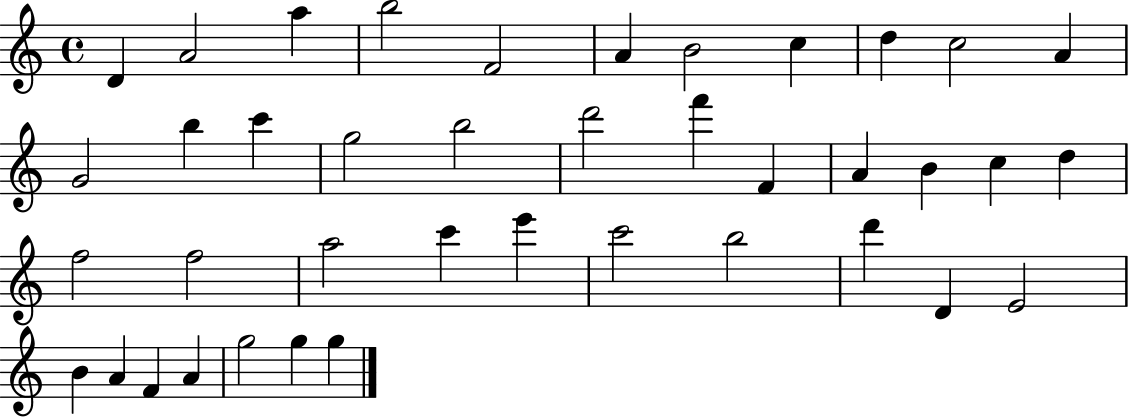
{
  \clef treble
  \time 4/4
  \defaultTimeSignature
  \key c \major
  d'4 a'2 a''4 | b''2 f'2 | a'4 b'2 c''4 | d''4 c''2 a'4 | \break g'2 b''4 c'''4 | g''2 b''2 | d'''2 f'''4 f'4 | a'4 b'4 c''4 d''4 | \break f''2 f''2 | a''2 c'''4 e'''4 | c'''2 b''2 | d'''4 d'4 e'2 | \break b'4 a'4 f'4 a'4 | g''2 g''4 g''4 | \bar "|."
}